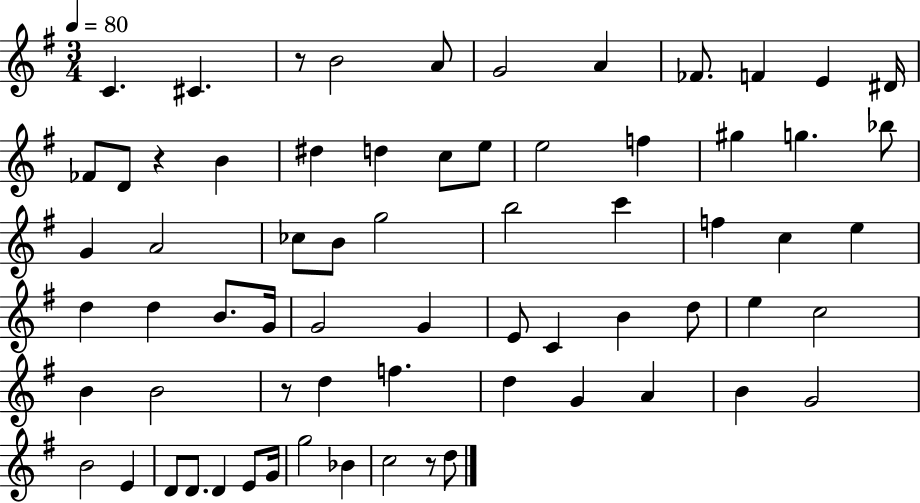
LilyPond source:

{
  \clef treble
  \numericTimeSignature
  \time 3/4
  \key g \major
  \tempo 4 = 80
  c'4. cis'4. | r8 b'2 a'8 | g'2 a'4 | fes'8. f'4 e'4 dis'16 | \break fes'8 d'8 r4 b'4 | dis''4 d''4 c''8 e''8 | e''2 f''4 | gis''4 g''4. bes''8 | \break g'4 a'2 | ces''8 b'8 g''2 | b''2 c'''4 | f''4 c''4 e''4 | \break d''4 d''4 b'8. g'16 | g'2 g'4 | e'8 c'4 b'4 d''8 | e''4 c''2 | \break b'4 b'2 | r8 d''4 f''4. | d''4 g'4 a'4 | b'4 g'2 | \break b'2 e'4 | d'8 d'8. d'4 e'8 g'16 | g''2 bes'4 | c''2 r8 d''8 | \break \bar "|."
}